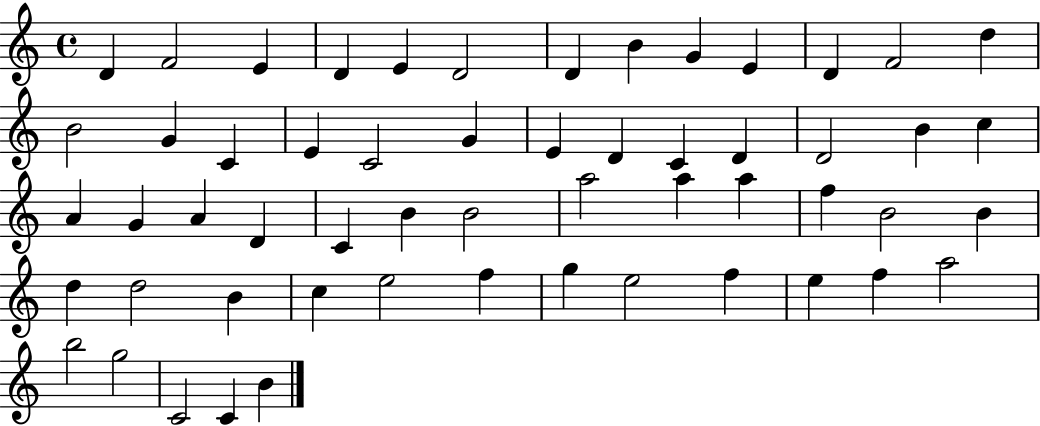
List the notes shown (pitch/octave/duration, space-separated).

D4/q F4/h E4/q D4/q E4/q D4/h D4/q B4/q G4/q E4/q D4/q F4/h D5/q B4/h G4/q C4/q E4/q C4/h G4/q E4/q D4/q C4/q D4/q D4/h B4/q C5/q A4/q G4/q A4/q D4/q C4/q B4/q B4/h A5/h A5/q A5/q F5/q B4/h B4/q D5/q D5/h B4/q C5/q E5/h F5/q G5/q E5/h F5/q E5/q F5/q A5/h B5/h G5/h C4/h C4/q B4/q